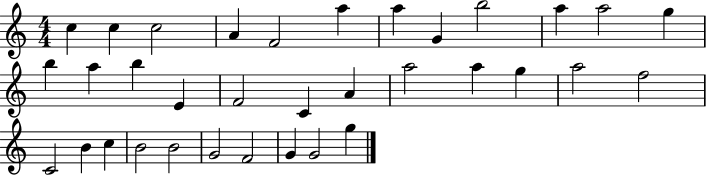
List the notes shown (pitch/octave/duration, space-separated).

C5/q C5/q C5/h A4/q F4/h A5/q A5/q G4/q B5/h A5/q A5/h G5/q B5/q A5/q B5/q E4/q F4/h C4/q A4/q A5/h A5/q G5/q A5/h F5/h C4/h B4/q C5/q B4/h B4/h G4/h F4/h G4/q G4/h G5/q